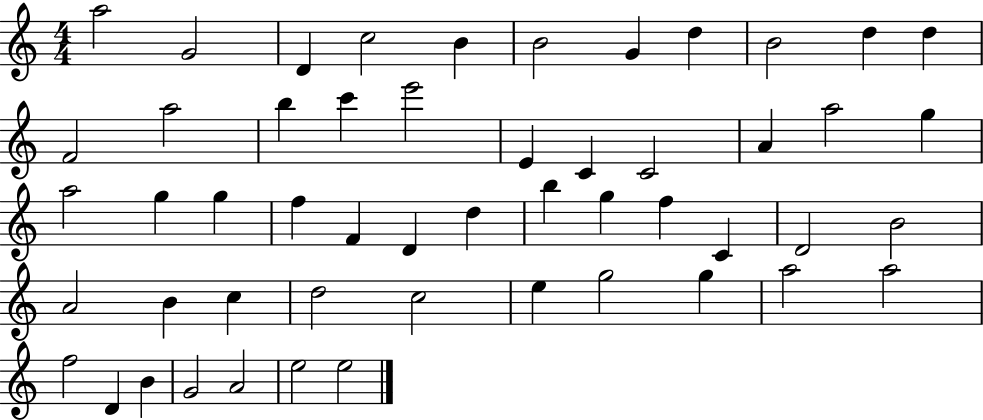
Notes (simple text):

A5/h G4/h D4/q C5/h B4/q B4/h G4/q D5/q B4/h D5/q D5/q F4/h A5/h B5/q C6/q E6/h E4/q C4/q C4/h A4/q A5/h G5/q A5/h G5/q G5/q F5/q F4/q D4/q D5/q B5/q G5/q F5/q C4/q D4/h B4/h A4/h B4/q C5/q D5/h C5/h E5/q G5/h G5/q A5/h A5/h F5/h D4/q B4/q G4/h A4/h E5/h E5/h